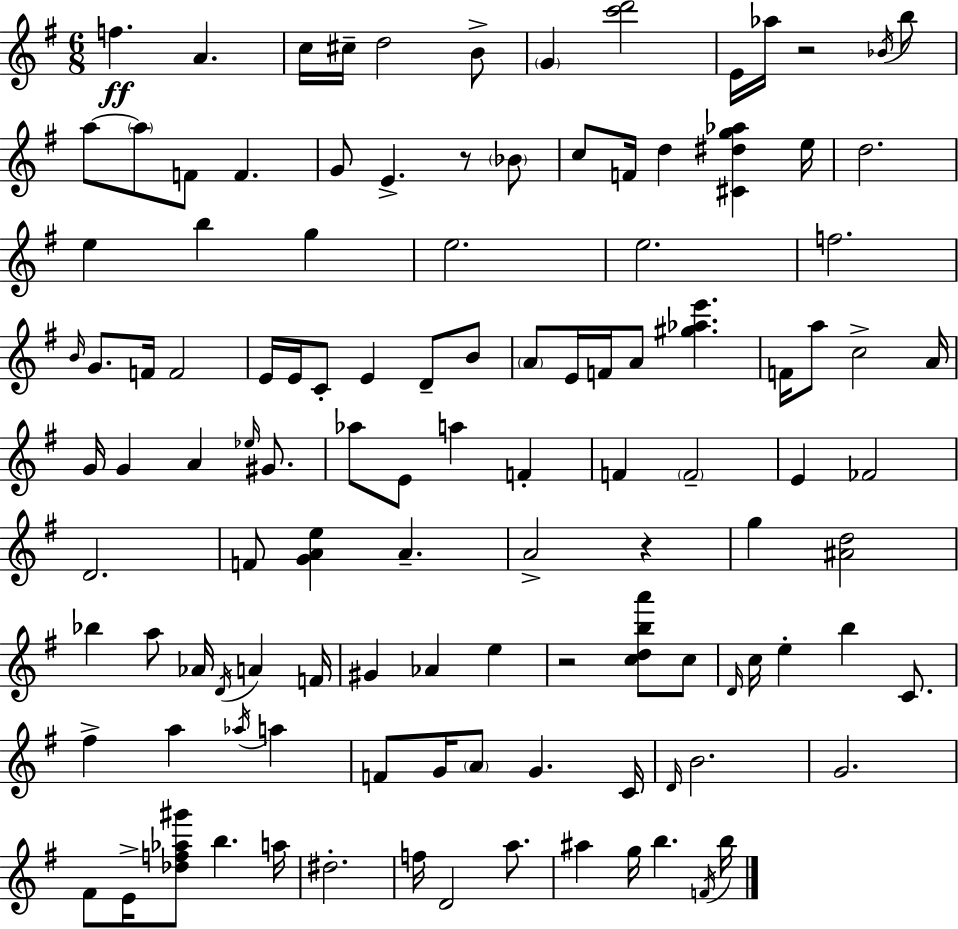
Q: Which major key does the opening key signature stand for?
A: G major